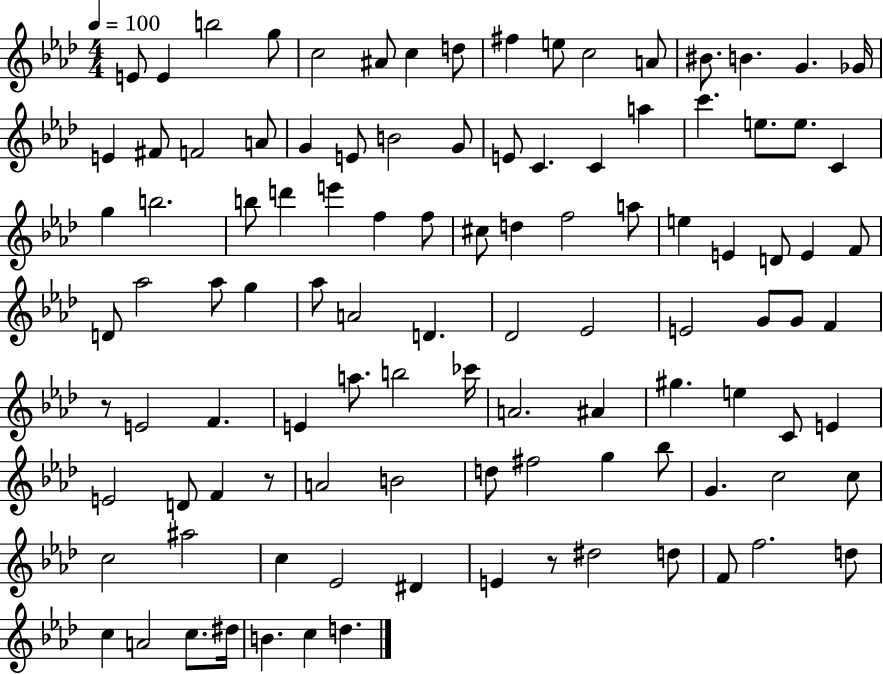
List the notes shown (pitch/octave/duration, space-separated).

E4/e E4/q B5/h G5/e C5/h A#4/e C5/q D5/e F#5/q E5/e C5/h A4/e B#4/e. B4/q. G4/q. Gb4/s E4/q F#4/e F4/h A4/e G4/q E4/e B4/h G4/e E4/e C4/q. C4/q A5/q C6/q. E5/e. E5/e. C4/q G5/q B5/h. B5/e D6/q E6/q F5/q F5/e C#5/e D5/q F5/h A5/e E5/q E4/q D4/e E4/q F4/e D4/e Ab5/h Ab5/e G5/q Ab5/e A4/h D4/q. Db4/h Eb4/h E4/h G4/e G4/e F4/q R/e E4/h F4/q. E4/q A5/e. B5/h Cb6/s A4/h. A#4/q G#5/q. E5/q C4/e E4/q E4/h D4/e F4/q R/e A4/h B4/h D5/e F#5/h G5/q Bb5/e G4/q. C5/h C5/e C5/h A#5/h C5/q Eb4/h D#4/q E4/q R/e D#5/h D5/e F4/e F5/h. D5/e C5/q A4/h C5/e. D#5/s B4/q. C5/q D5/q.